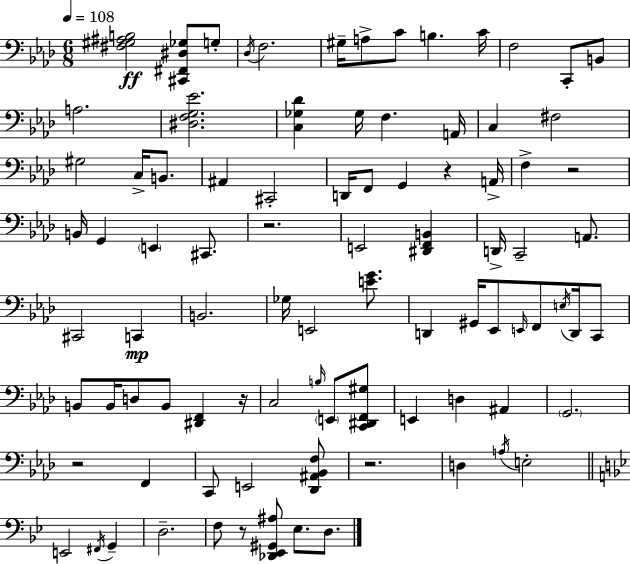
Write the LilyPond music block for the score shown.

{
  \clef bass
  \numericTimeSignature
  \time 6/8
  \key aes \major
  \tempo 4 = 108
  <fis gis ais b>2\ff <cis, fis, dis ges>8 g8-. | \acciaccatura { des16 } f2. | gis16-- a8-> c'8 b4. c'16 | f2 c,8-. b,8 | \break a2. | <dis f g ees'>2. | <c ges des'>4 ges16 f4. a,16 | c4 fis2 | \break gis2 c16-> b,8. | ais,4 cis,2-. | d,16 f,8 g,4 r4 a,16-> | f4-> r2 | \break b,16 g,4 \parenthesize e,4 cis,8. | r2. | e,2 <dis, f, b,>4 | d,16-> c,2-- a,8. | \break cis,2 c,4\mp | b,2. | ges16 e,2 <e' g'>8. | d,4 gis,16 ees,8 \grace { e,16 } f,8 \acciaccatura { e16 } d,16 c,8 | \break b,8 b,16 d8 b,8 <dis, f,>4 r16 | c2 \grace { b16 } \parenthesize e,8 <c, dis, f, gis>8 | e,4 d4 ais,4 | \parenthesize g,2. | \break r2 f,4 | c,8 e,2 <des, ais, bes, f>8 | r2. | d4 \acciaccatura { a16 } e2-. | \break \bar "||" \break \key g \minor e,2 \acciaccatura { fis,16 } g,4-- | d2.-- | f8 r8 <des, ees, gis, ais>8 ees8. d8. | \bar "|."
}